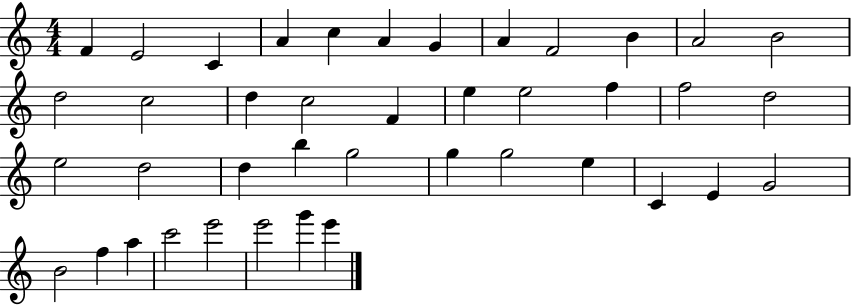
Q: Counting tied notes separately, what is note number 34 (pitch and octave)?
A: B4